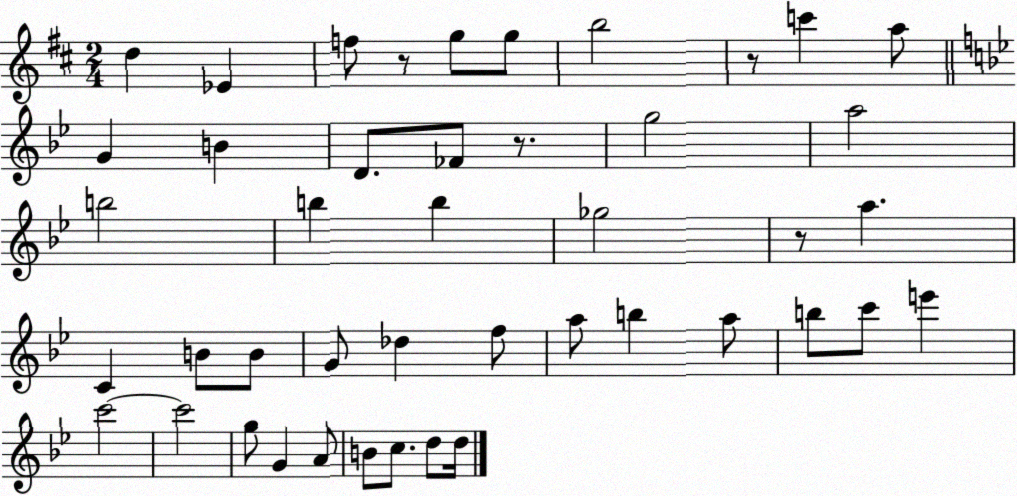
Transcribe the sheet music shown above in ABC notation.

X:1
T:
M:2/4
L:1/8
K:D
d2 _E2 | =f z g g | b4 | z =c'2 a ||
K:Bb
G2 =B2 | D3/2 _F z3/2 | g4 | a4 |
=b4 | =b2 =b2 | _g4 | z a3 |
C2 =B =B | G _d2 f | a =b2 a | =b c' =e'2 |
c'4- | c'4 | g G2 A | =B c3/2 d d/2 |]